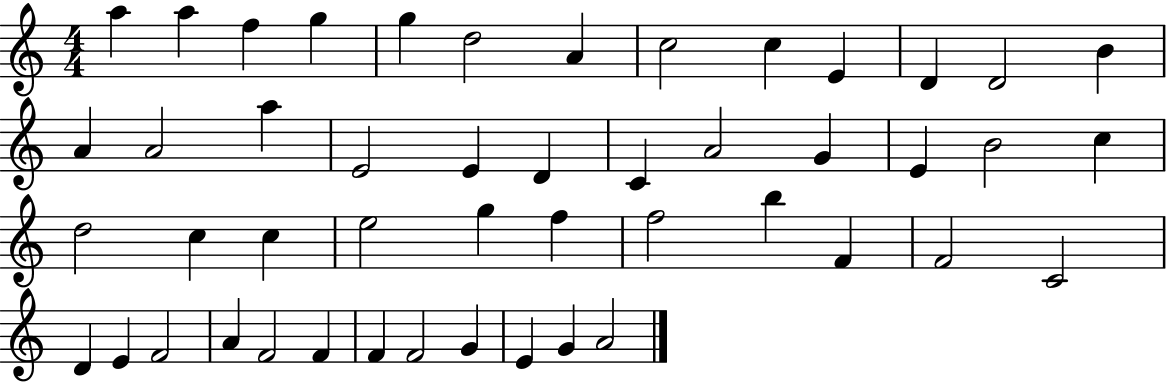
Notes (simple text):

A5/q A5/q F5/q G5/q G5/q D5/h A4/q C5/h C5/q E4/q D4/q D4/h B4/q A4/q A4/h A5/q E4/h E4/q D4/q C4/q A4/h G4/q E4/q B4/h C5/q D5/h C5/q C5/q E5/h G5/q F5/q F5/h B5/q F4/q F4/h C4/h D4/q E4/q F4/h A4/q F4/h F4/q F4/q F4/h G4/q E4/q G4/q A4/h